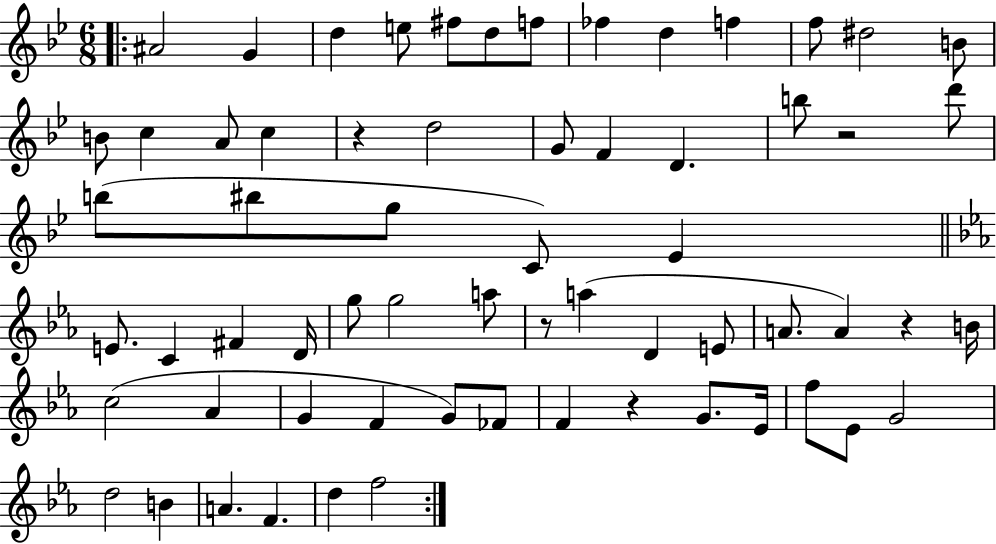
X:1
T:
M:6/8
L:1/8
K:Bb
|: ^A4 G2 | d2 =e ^f d =f | _f2 d2 =f2 | f ^d4 =B |
=B c2 A c2 | z2 d4 | G F2 D3 | =b z4 d' |
(=b ^b g C) E2 ||
K:Cm
=E3/2 C2 ^F2 D/2 | g g4 =a | z (=a2 D2 =E | =A3/2 =A2) z2 =B/2 |
(c4 A2 | G2 F2 G) _F | F2 z2 G3/2 E/2 | f E G4 |
d4 =B2 | =A3 F3 | d2 f4 :|